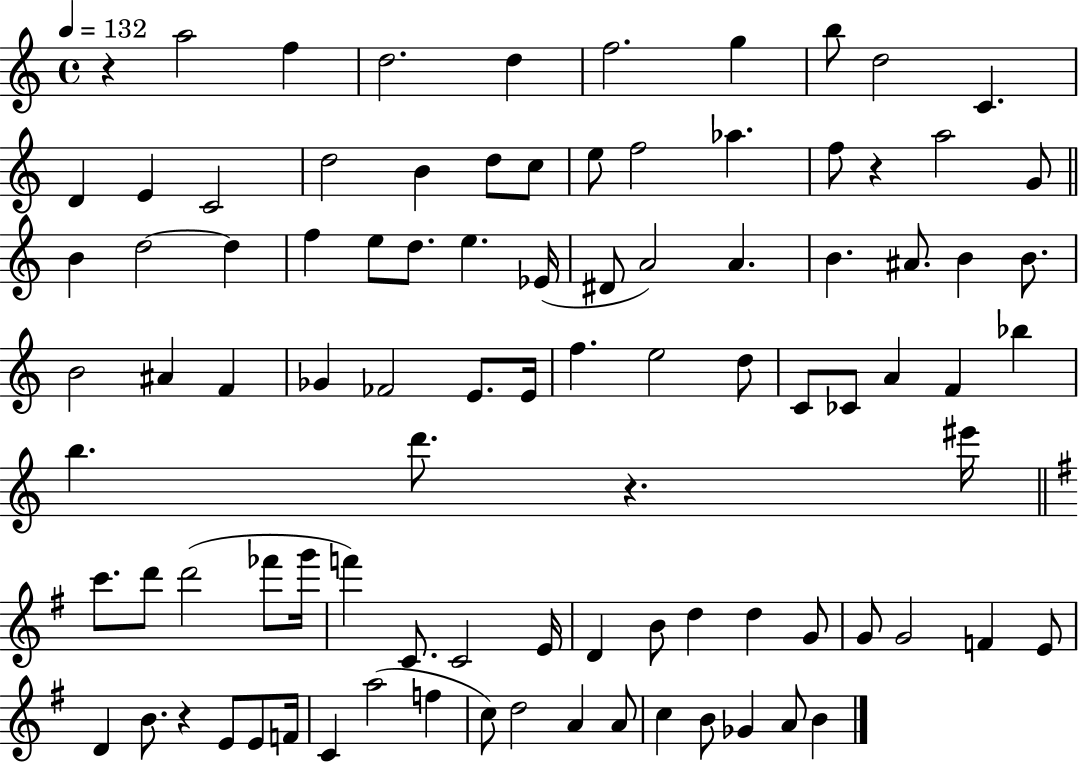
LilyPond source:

{
  \clef treble
  \time 4/4
  \defaultTimeSignature
  \key c \major
  \tempo 4 = 132
  r4 a''2 f''4 | d''2. d''4 | f''2. g''4 | b''8 d''2 c'4. | \break d'4 e'4 c'2 | d''2 b'4 d''8 c''8 | e''8 f''2 aes''4. | f''8 r4 a''2 g'8 | \break \bar "||" \break \key c \major b'4 d''2~ d''4 | f''4 e''8 d''8. e''4. ees'16( | dis'8 a'2) a'4. | b'4. ais'8. b'4 b'8. | \break b'2 ais'4 f'4 | ges'4 fes'2 e'8. e'16 | f''4. e''2 d''8 | c'8 ces'8 a'4 f'4 bes''4 | \break b''4. d'''8. r4. eis'''16 | \bar "||" \break \key g \major c'''8. d'''8 d'''2( fes'''8 g'''16 | f'''4) c'8. c'2 e'16 | d'4 b'8 d''4 d''4 g'8 | g'8 g'2 f'4 e'8 | \break d'4 b'8. r4 e'8 e'8 f'16 | c'4 a''2( f''4 | c''8) d''2 a'4 a'8 | c''4 b'8 ges'4 a'8 b'4 | \break \bar "|."
}